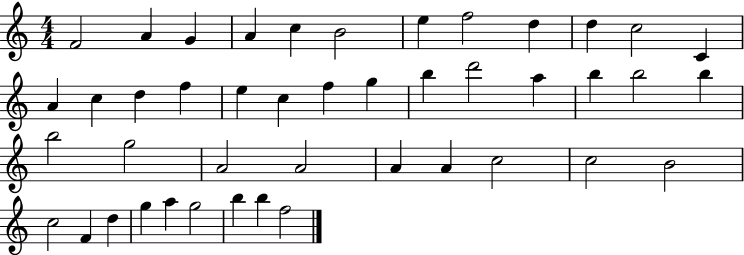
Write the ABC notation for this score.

X:1
T:
M:4/4
L:1/8
K:C
F4 A2 G2 | A2 c2 B4 | e2 f4 d2 | d2 c4 C2 |
A2 c2 d2 f2 | e2 c2 f2 g2 | b2 d'4 a2 | b2 b4 b2 |
b4 g4 | A4 A4 | A2 A2 c4 | c4 B4 |
c4 F2 d2 | g2 a2 g4 | b2 b2 f4 |]